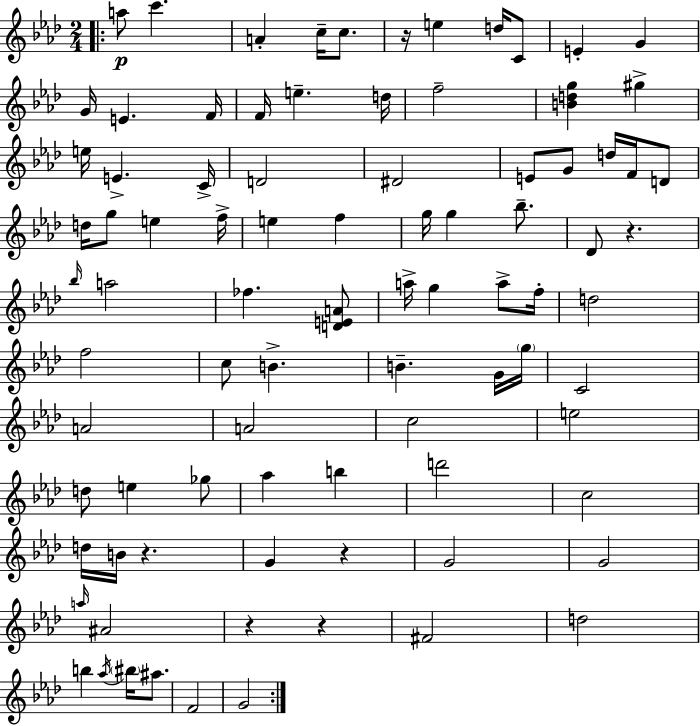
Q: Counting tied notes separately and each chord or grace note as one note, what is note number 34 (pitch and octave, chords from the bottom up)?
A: E5